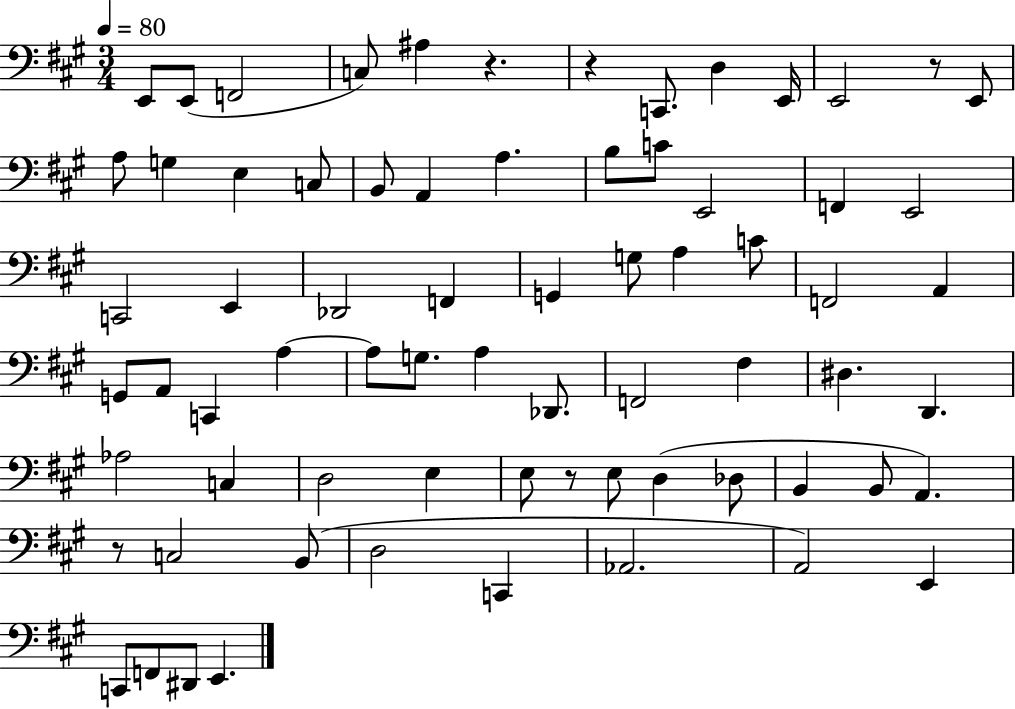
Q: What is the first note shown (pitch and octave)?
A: E2